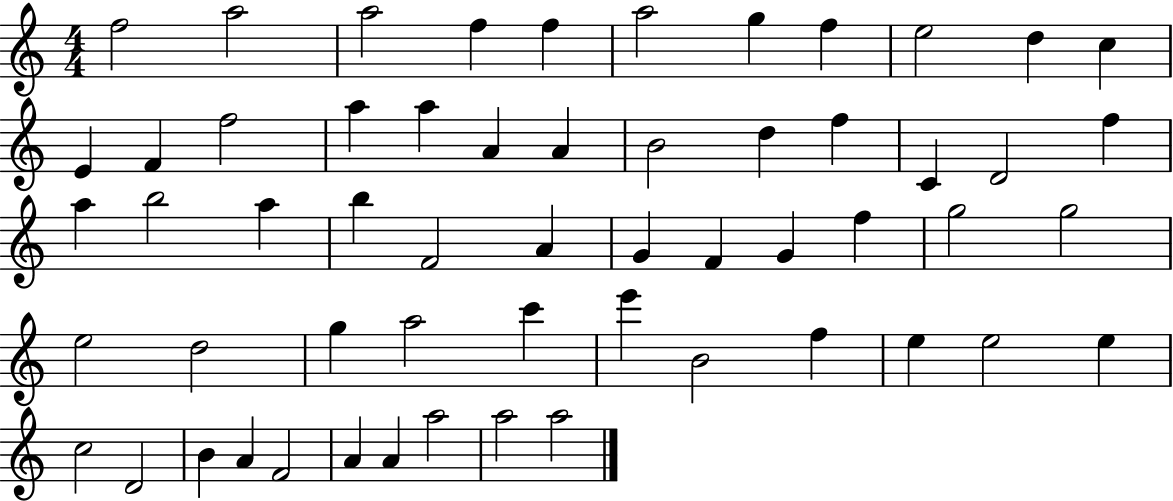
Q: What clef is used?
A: treble